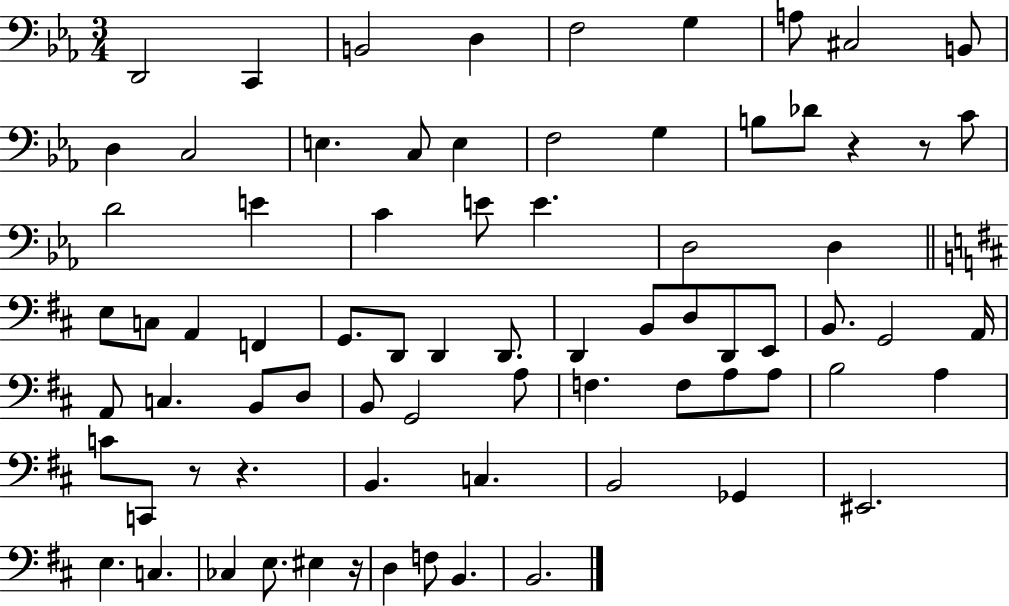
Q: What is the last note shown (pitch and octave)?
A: B2